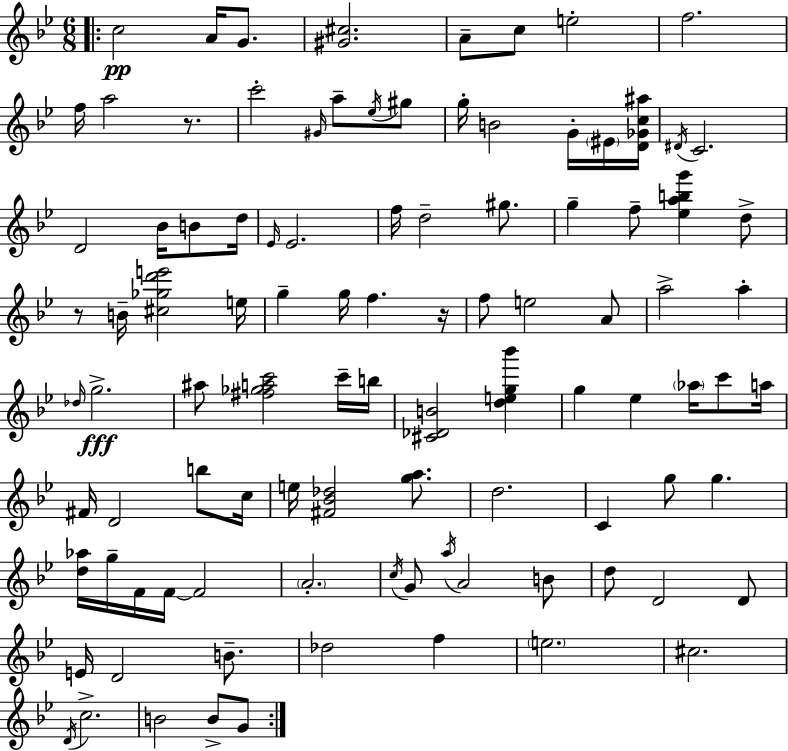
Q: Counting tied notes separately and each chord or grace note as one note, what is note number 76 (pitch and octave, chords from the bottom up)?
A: A4